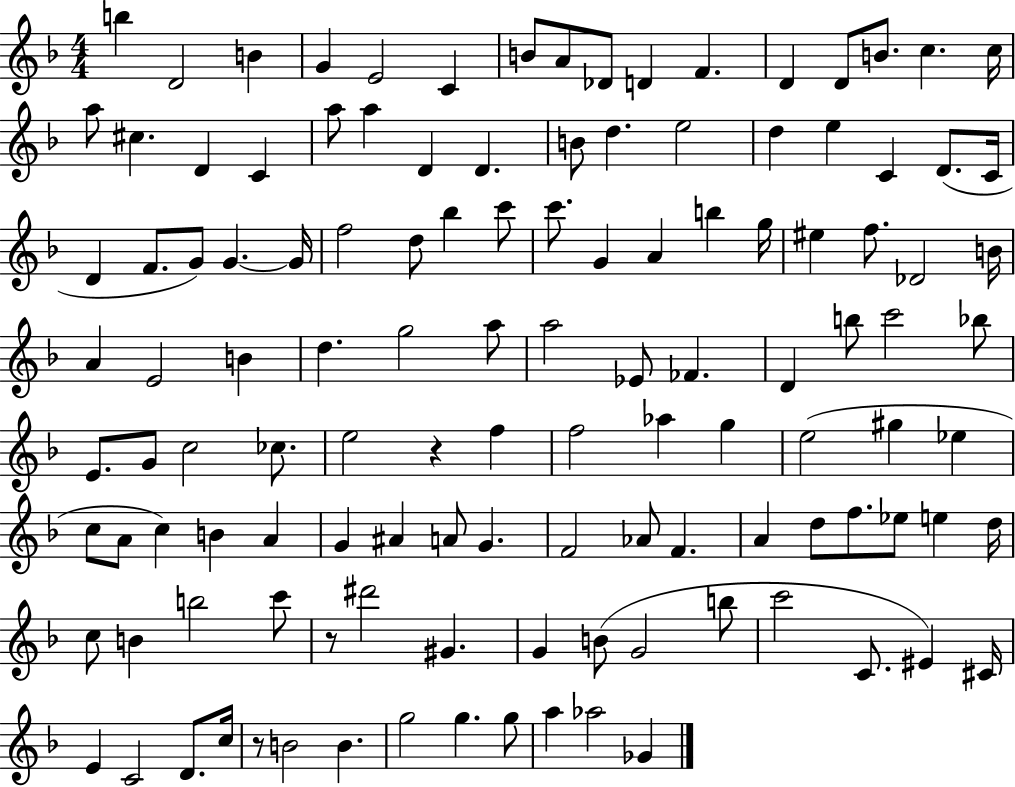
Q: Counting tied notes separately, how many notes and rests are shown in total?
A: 122